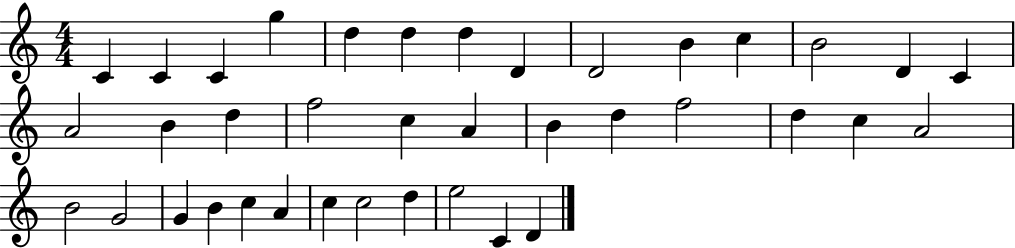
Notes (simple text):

C4/q C4/q C4/q G5/q D5/q D5/q D5/q D4/q D4/h B4/q C5/q B4/h D4/q C4/q A4/h B4/q D5/q F5/h C5/q A4/q B4/q D5/q F5/h D5/q C5/q A4/h B4/h G4/h G4/q B4/q C5/q A4/q C5/q C5/h D5/q E5/h C4/q D4/q